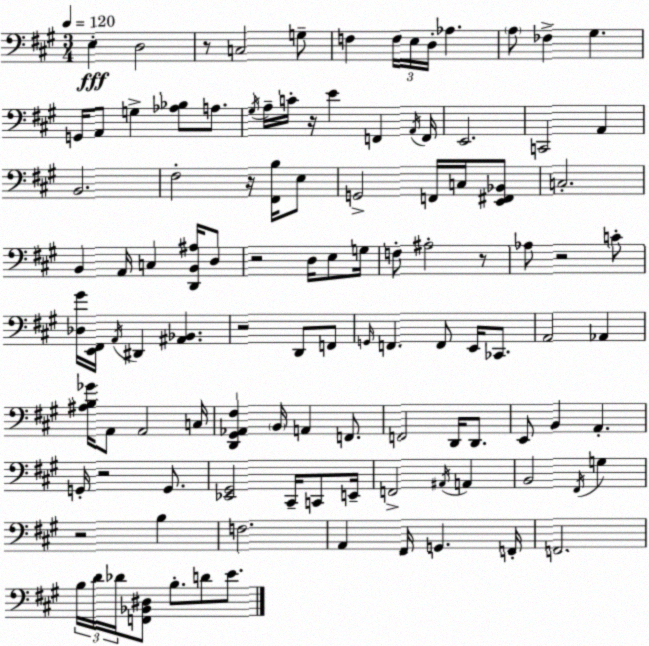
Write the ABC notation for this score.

X:1
T:
M:3/4
L:1/8
Q:1/4=120
K:A clef=bass
!fff!.E,2 D,4 | z =C,4 !tenuto!=G, | =F,2 (3=F,/2 E,/2 .D,/2 _A,3 | A, !accent!_F,2 G,3 |
=G,,/2 A,, !accent!=G,2 [_A,_B,] =A,3/2 | {/G,/2} !tenuto!A,/2 .=C/2 z/2 E2 =F,,2 {/A,,/2} =F,,/2 | E,,6 | =C,,4 A,,2 |
B,,6 | .F,4 z/2 [F,,B,]/2 E, | !accent!=G,,4 =F,,/2 =C,/2 [E,,^F,,_B,,] | .=C,6 |
B,,2 A,,/2 =C,2 [D,,B,,^A,]/2 D, | z4 D,/2 E, =G,/2 | .=F, .^A,4 z | _A, z4 .=C |
[_D,G]/2 [E,,F,,]/2 {/A,,/2} ^D,,2 [^A,,_B,,]3 | z4 D,, =F,, | {=G,,/2} =F,,3 =F,, E,,/2 _C,,3/2 | A,,4 _A,,2 |
[^A,B,_G]/2 =A,, =A,,4 =C,/2 | [D,,G,,_A,,F,]2 B,,/2 =A,,2 =F,,3/2 | =F,,4 D,,/2 D,,3/2 | E,, B,,2 .A,,3 |
.=G,,/2 z4 =G,,3/2 | [_E,,G,,]4 !tenuto!C,,/2 =C,, !tenuto!=E,,/2 | !accent!=F,,4 {/^A,,/2} =A,,2 | B,,4 {/F,,/2} =G,2 |
z4 B,2 | =F,6 | A,,2 F,,/2 =G,,3 .=F,,/2 | =F,,6 |
(3B,/2 D/2 _D/2 [=F,,_B,,^D,] .=B,3/2 =D E3/2 |]